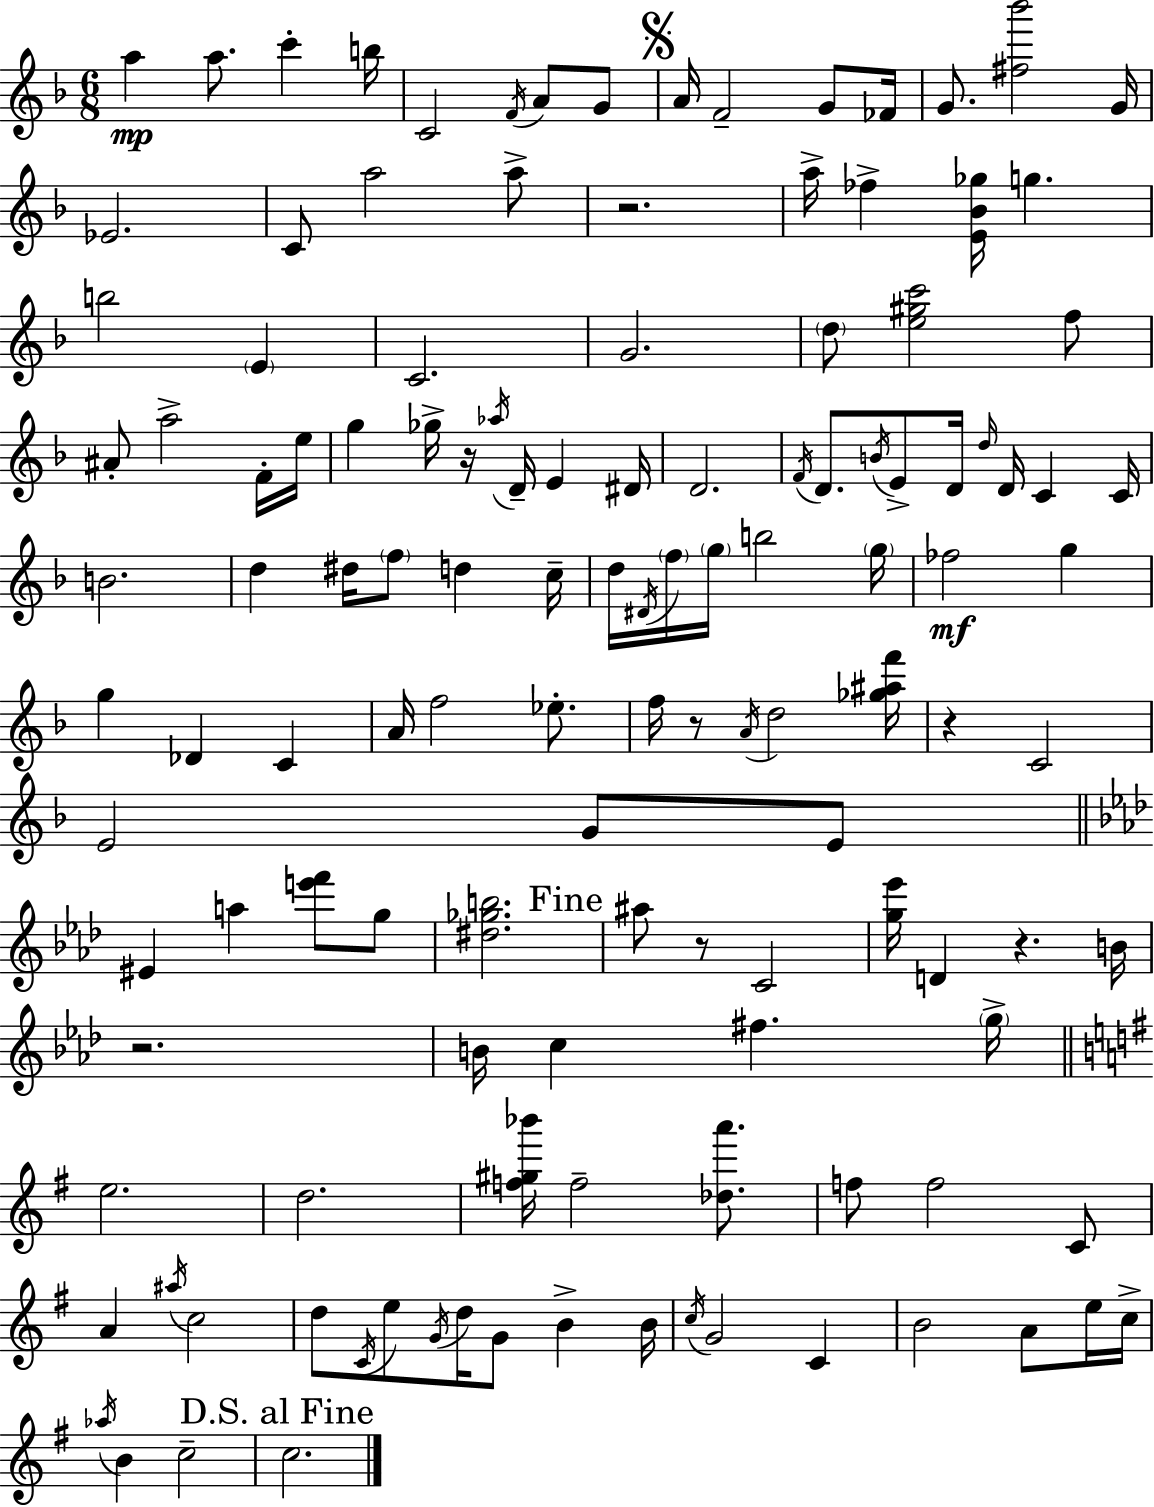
{
  \clef treble
  \numericTimeSignature
  \time 6/8
  \key f \major
  a''4\mp a''8. c'''4-. b''16 | c'2 \acciaccatura { f'16 } a'8 g'8 | \mark \markup { \musicglyph "scripts.segno" } a'16 f'2-- g'8 fes'16 | g'8. <fis'' bes'''>2 g'16 | \break ees'2. | c'8 a''2 a''8-> | r2. | a''16-> fes''4-> <e' bes' ges''>16 g''4. | \break b''2 \parenthesize e'4 | c'2. | g'2. | \parenthesize d''8 <e'' gis'' c'''>2 f''8 | \break ais'8-. a''2-> f'16-. e''16 | g''4 ges''16-> r16 \acciaccatura { aes''16 } d'16-- e'4 dis'16 | d'2. | \acciaccatura { f'16 } d'8. \acciaccatura { b'16 } e'8-> d'16 \grace { d''16 } d'16 c'4 c'16 | \break b'2. | d''4 dis''16 \parenthesize f''8 d''4 c''16-- | d''16 \acciaccatura { dis'16 } \parenthesize f''16 \parenthesize g''16 b''2 \parenthesize g''16 | fes''2\mf g''4 | \break g''4 des'4 c'4 | a'16 f''2 ees''8.-. | f''16 r8 \acciaccatura { a'16 } d''2 <ges'' ais'' f'''>16 | r4 c'2 | \break e'2 g'8 e'8 | \bar "||" \break \key aes \major eis'4 a''4 <e''' f'''>8 g''8 | <dis'' ges'' b''>2. | \once \override Score.RehearsalMark.break-visibility = #begin-of-line-invisible \once \override Score.RehearsalMark.self-alignment-X = #RIGHT \mark "Fine" ais''8 r8 c'2 | <g'' ees'''>16 d'4 r4. b'16 | \break r2. | b'16 c''4 fis''4. \parenthesize g''16-> | \bar "||" \break \key g \major e''2. | d''2. | <f'' gis'' bes'''>16 f''2-- <des'' a'''>8. | f''8 f''2 c'8 | \break a'4 \acciaccatura { ais''16 } c''2 | d''8 \acciaccatura { c'16 } e''8 \acciaccatura { g'16 } d''16 g'8 b'4-> b'16 | \acciaccatura { c''16 } g'2 c'4 | b'2 a'8 e''16 c''16-> | \break \acciaccatura { aes''16 } b'4 c''2-- | c''2. | \once \override Score.RehearsalMark.break-visibility = #begin-of-line-invisible \once \override Score.RehearsalMark.self-alignment-X = #RIGHT \mark "D.S. al Fine" \bar "|."
}